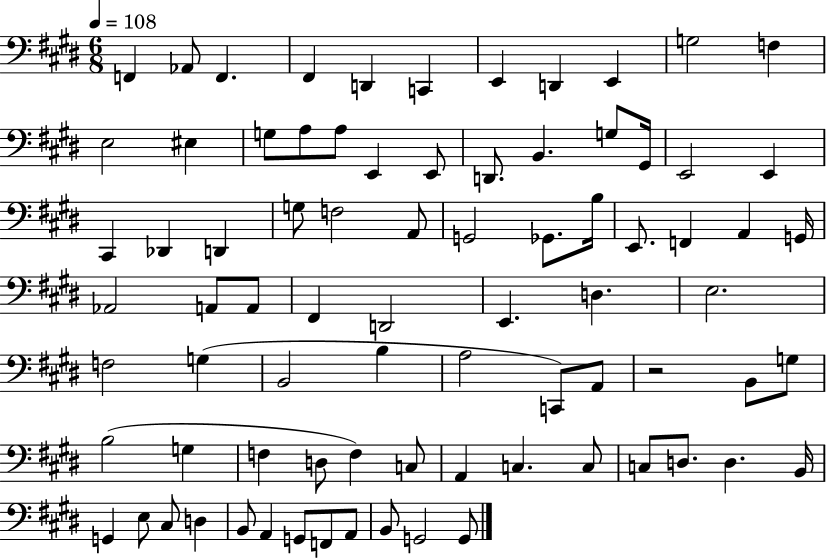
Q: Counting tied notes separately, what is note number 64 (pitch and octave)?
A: C3